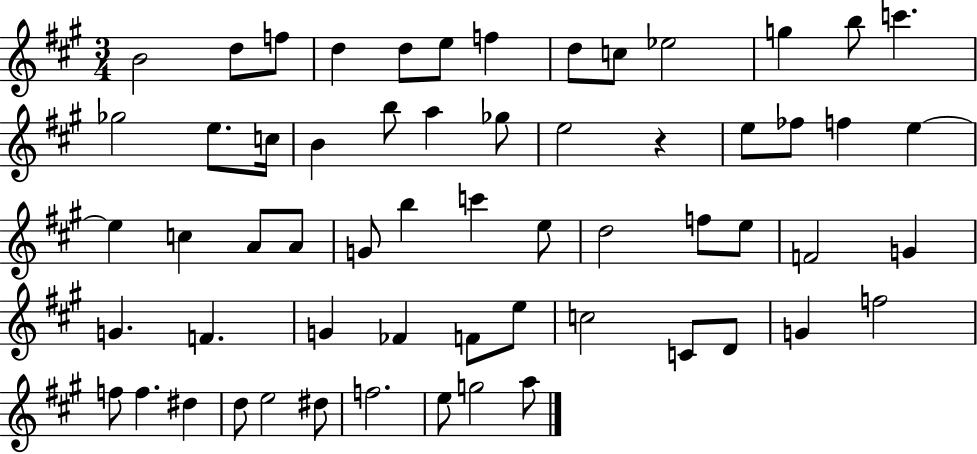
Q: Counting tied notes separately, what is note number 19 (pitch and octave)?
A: A5